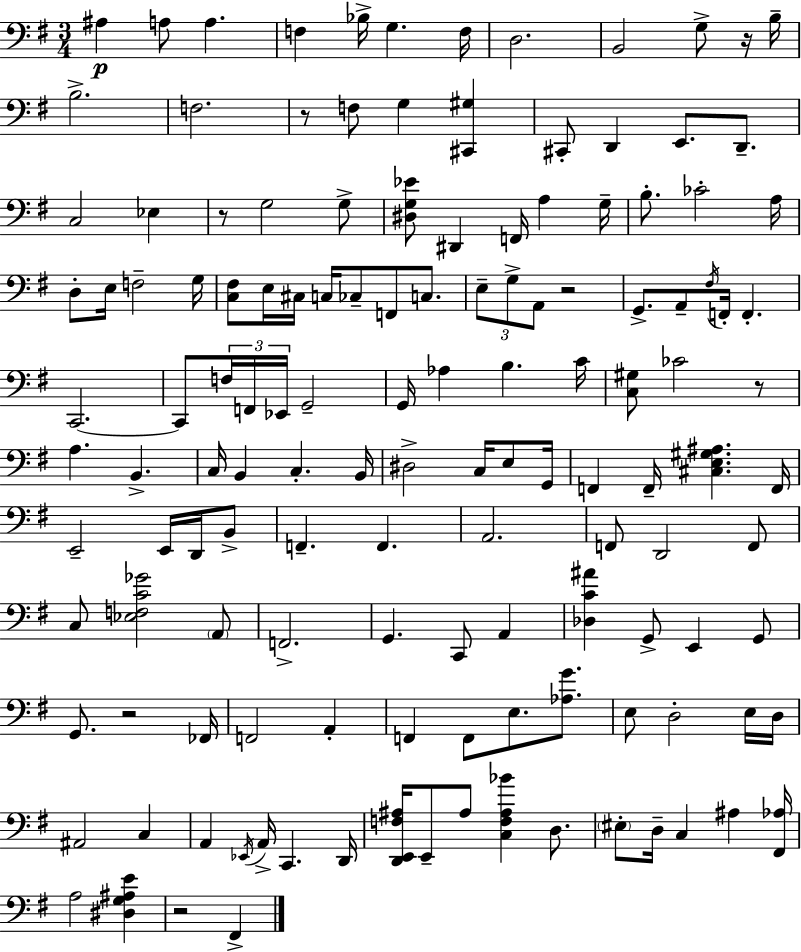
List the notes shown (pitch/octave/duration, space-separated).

A#3/q A3/e A3/q. F3/q Bb3/s G3/q. F3/s D3/h. B2/h G3/e R/s B3/s B3/h. F3/h. R/e F3/e G3/q [C#2,G#3]/q C#2/e D2/q E2/e. D2/e. C3/h Eb3/q R/e G3/h G3/e [D#3,G3,Eb4]/e D#2/q F2/s A3/q G3/s B3/e. Cb4/h A3/s D3/e E3/s F3/h G3/s [C3,F#3]/e E3/s C#3/s C3/s Cb3/e F2/e C3/e. 3(E3/e G3/e A2/e) R/h G2/e. A2/e {F#3/s} F2/s F2/q. C2/h. C2/e 3(F3/s F2/s Eb2/s) G2/h G2/s Ab3/q B3/q. C4/s [C3,G#3]/e Cb4/h R/e A3/q. B2/q. C3/s B2/q C3/q. B2/s D#3/h C3/s E3/e G2/s F2/q F2/s [C#3,E3,G#3,A#3]/q. F2/s E2/h E2/s D2/s B2/e F2/q. F2/q. A2/h. F2/e D2/h F2/e C3/e [Eb3,F3,C4,Gb4]/h A2/e F2/h. G2/q. C2/e A2/q [Db3,C4,A#4]/q G2/e E2/q G2/e G2/e. R/h Fb2/s F2/h A2/q F2/q F2/e E3/e. [Ab3,G4]/e. E3/e D3/h E3/s D3/s A#2/h C3/q A2/q {Eb2/s} A2/s C2/q. D2/s [D2,E2,F3,A#3]/s E2/e A#3/e [C3,F3,A#3,Bb4]/q D3/e. E#3/e D3/s C3/q A#3/q [F#2,Ab3]/s A3/h [D#3,G3,A#3,E4]/q R/h F#2/q